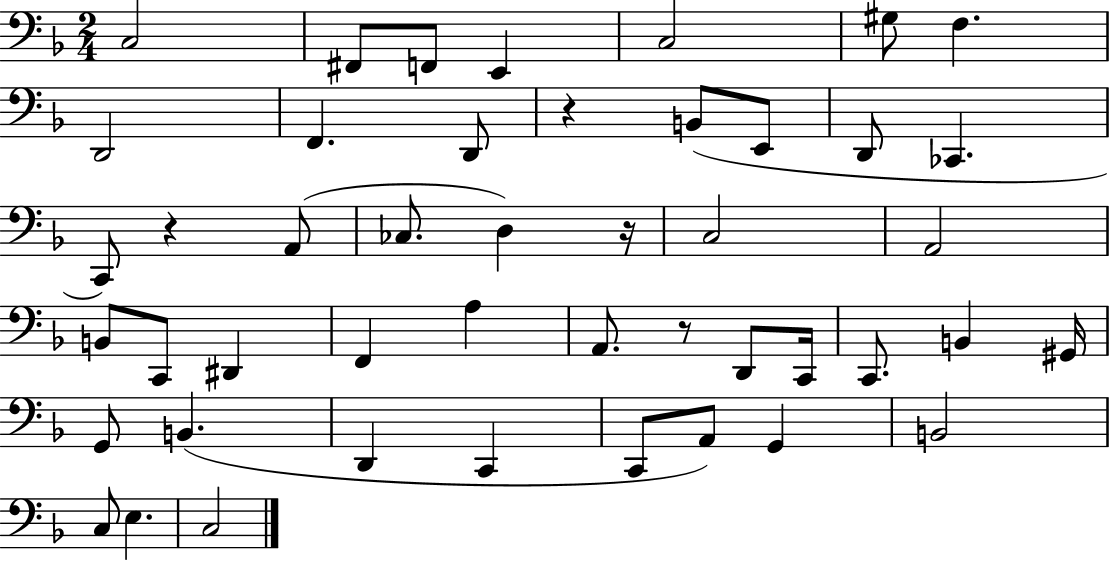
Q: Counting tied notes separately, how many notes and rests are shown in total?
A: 46